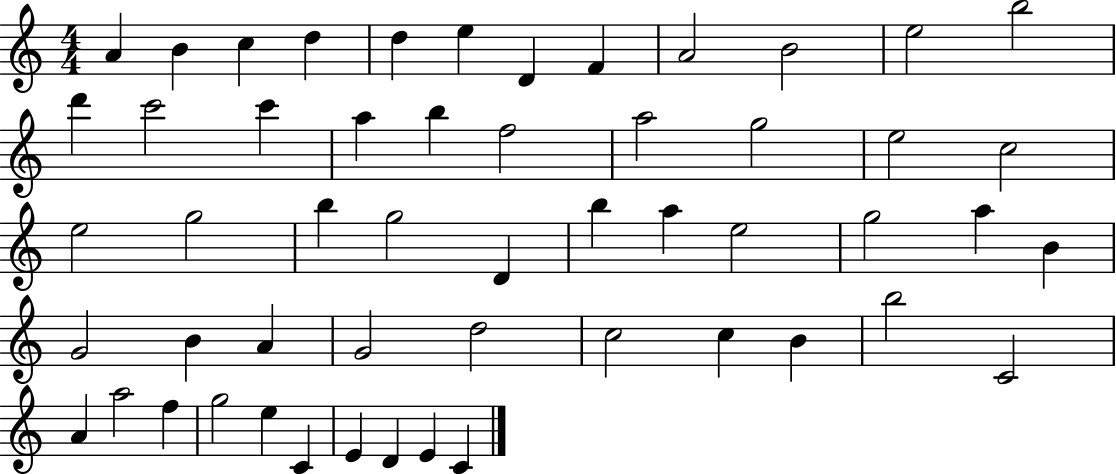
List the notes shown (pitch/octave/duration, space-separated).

A4/q B4/q C5/q D5/q D5/q E5/q D4/q F4/q A4/h B4/h E5/h B5/h D6/q C6/h C6/q A5/q B5/q F5/h A5/h G5/h E5/h C5/h E5/h G5/h B5/q G5/h D4/q B5/q A5/q E5/h G5/h A5/q B4/q G4/h B4/q A4/q G4/h D5/h C5/h C5/q B4/q B5/h C4/h A4/q A5/h F5/q G5/h E5/q C4/q E4/q D4/q E4/q C4/q